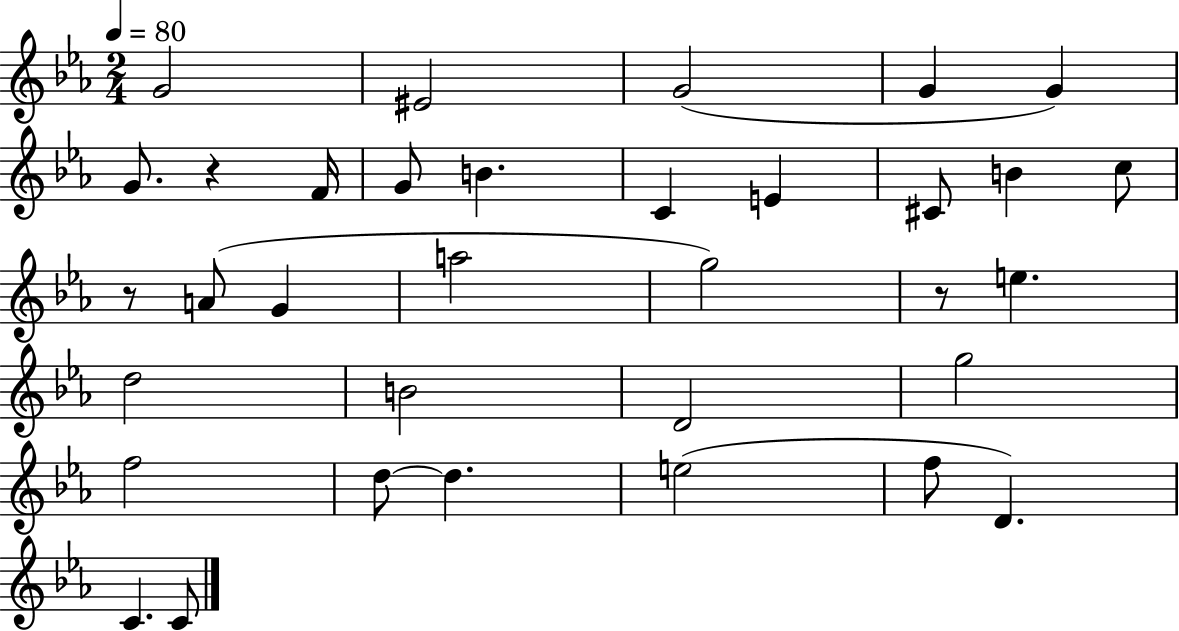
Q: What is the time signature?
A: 2/4